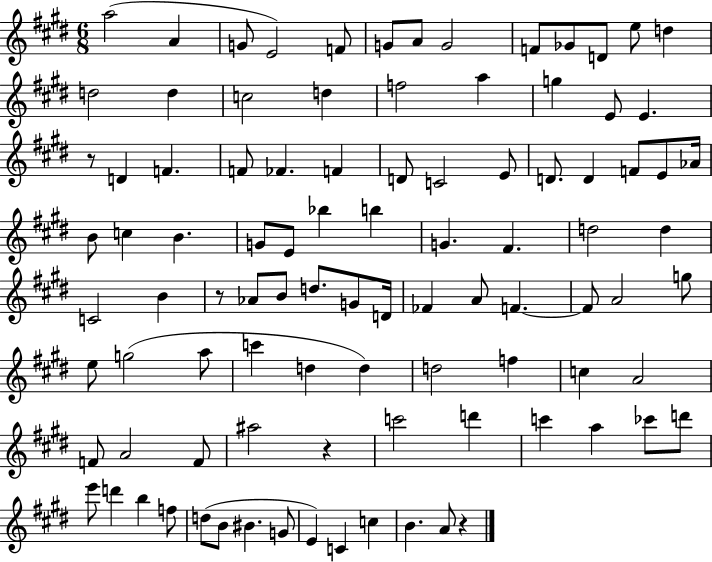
A5/h A4/q G4/e E4/h F4/e G4/e A4/e G4/h F4/e Gb4/e D4/e E5/e D5/q D5/h D5/q C5/h D5/q F5/h A5/q G5/q E4/e E4/q. R/e D4/q F4/q. F4/e Fb4/q. F4/q D4/e C4/h E4/e D4/e. D4/q F4/e E4/e Ab4/s B4/e C5/q B4/q. G4/e E4/e Bb5/q B5/q G4/q. F#4/q. D5/h D5/q C4/h B4/q R/e Ab4/e B4/e D5/e. G4/e D4/s Fb4/q A4/e F4/q. F4/e A4/h G5/e E5/e G5/h A5/e C6/q D5/q D5/q D5/h F5/q C5/q A4/h F4/e A4/h F4/e A#5/h R/q C6/h D6/q C6/q A5/q Cb6/e D6/e E6/e D6/q B5/q F5/e D5/e B4/e B#4/q. G4/e E4/q C4/q C5/q B4/q. A4/e R/q